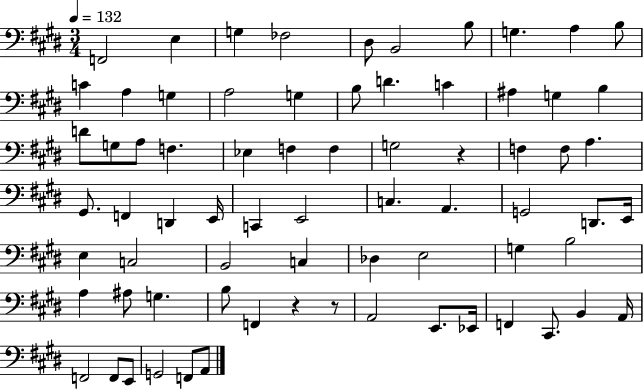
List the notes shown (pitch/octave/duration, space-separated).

F2/h E3/q G3/q Fb3/h D#3/e B2/h B3/e G3/q. A3/q B3/e C4/q A3/q G3/q A3/h G3/q B3/e D4/q. C4/q A#3/q G3/q B3/q D4/e G3/e A3/e F3/q. Eb3/q F3/q F3/q G3/h R/q F3/q F3/e A3/q. G#2/e. F2/q D2/q E2/s C2/q E2/h C3/q. A2/q. G2/h D2/e. E2/s E3/q C3/h B2/h C3/q Db3/q E3/h G3/q B3/h A3/q A#3/e G3/q. B3/e F2/q R/q R/e A2/h E2/e. Eb2/s F2/q C#2/e. B2/q A2/s F2/h F2/e E2/e G2/h F2/e A2/e